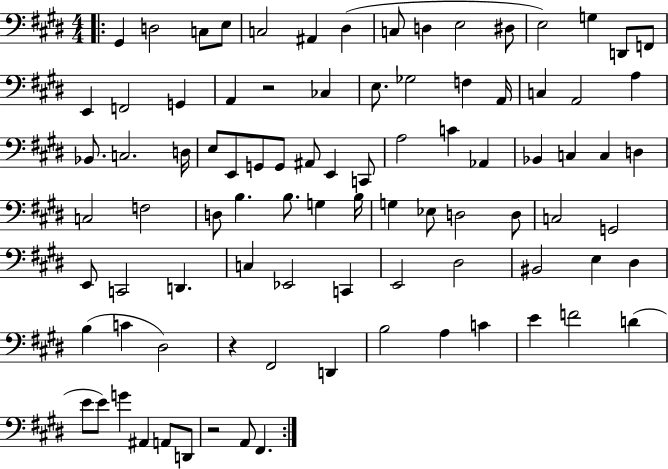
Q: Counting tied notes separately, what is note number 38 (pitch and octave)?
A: A3